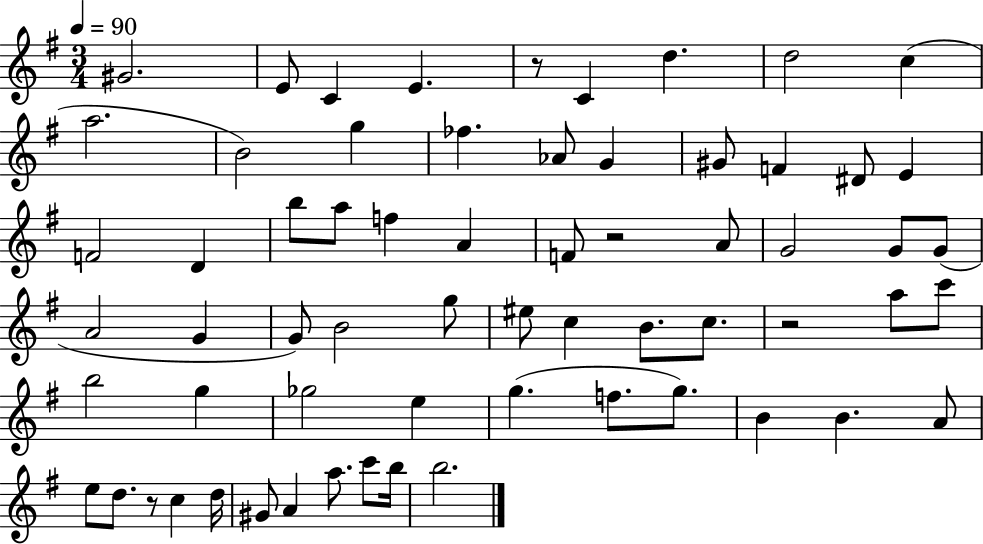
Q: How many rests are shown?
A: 4